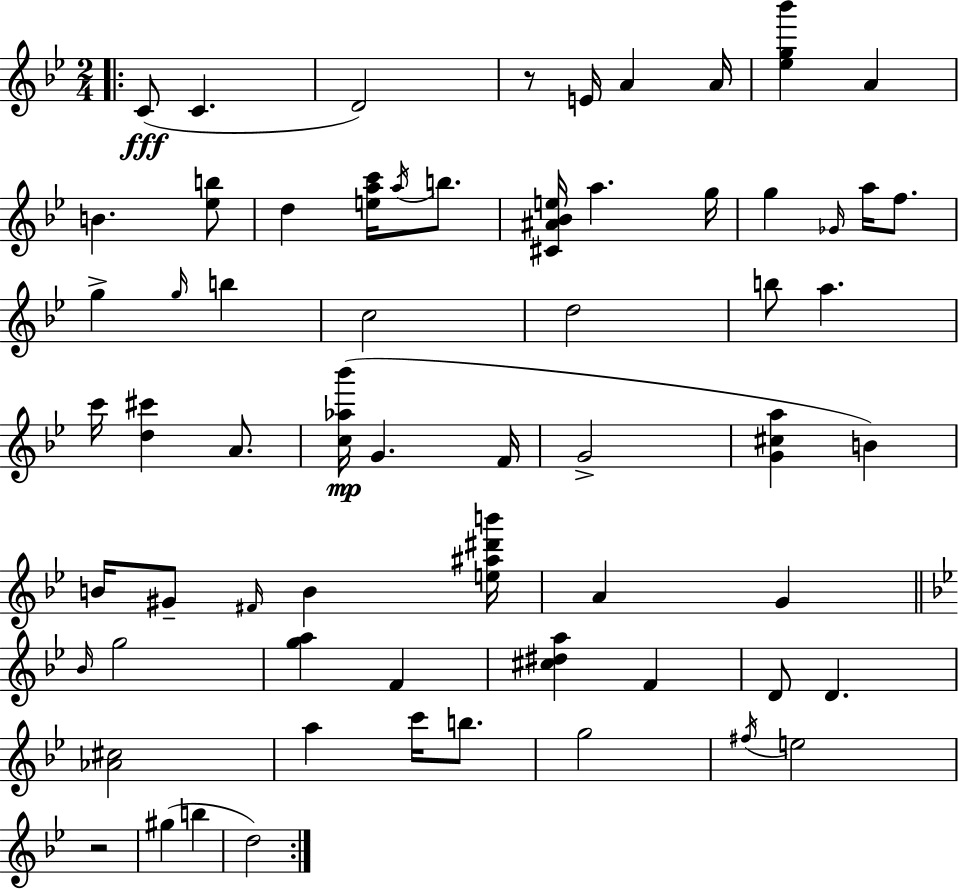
C4/e C4/q. D4/h R/e E4/s A4/q A4/s [Eb5,G5,Bb6]/q A4/q B4/q. [Eb5,B5]/e D5/q [E5,A5,C6]/s {A5/s} B5/e. [C#4,A#4,Bb4,E5]/s A5/q. G5/s G5/q {Gb4/s} A5/s F5/e. G5/q {G5/s} B5/q C5/h D5/h B5/e A5/q. C6/s [D5,C#6]/q A4/e. [C5,Ab5,Bb6]/s G4/q. F4/s G4/h [G4,C#5,A5]/q B4/q B4/s G#4/e {F#4/s} B4/q [E5,A#5,D#6,B6]/s A4/q G4/q {Bb4/s} G5/h [G5,A5]/q F4/q [C#5,D#5,A5]/q F4/q D4/e D4/q. [Ab4,C#5]/h A5/q C6/s B5/e. G5/h {F#5/s} E5/h R/h G#5/q B5/q D5/h